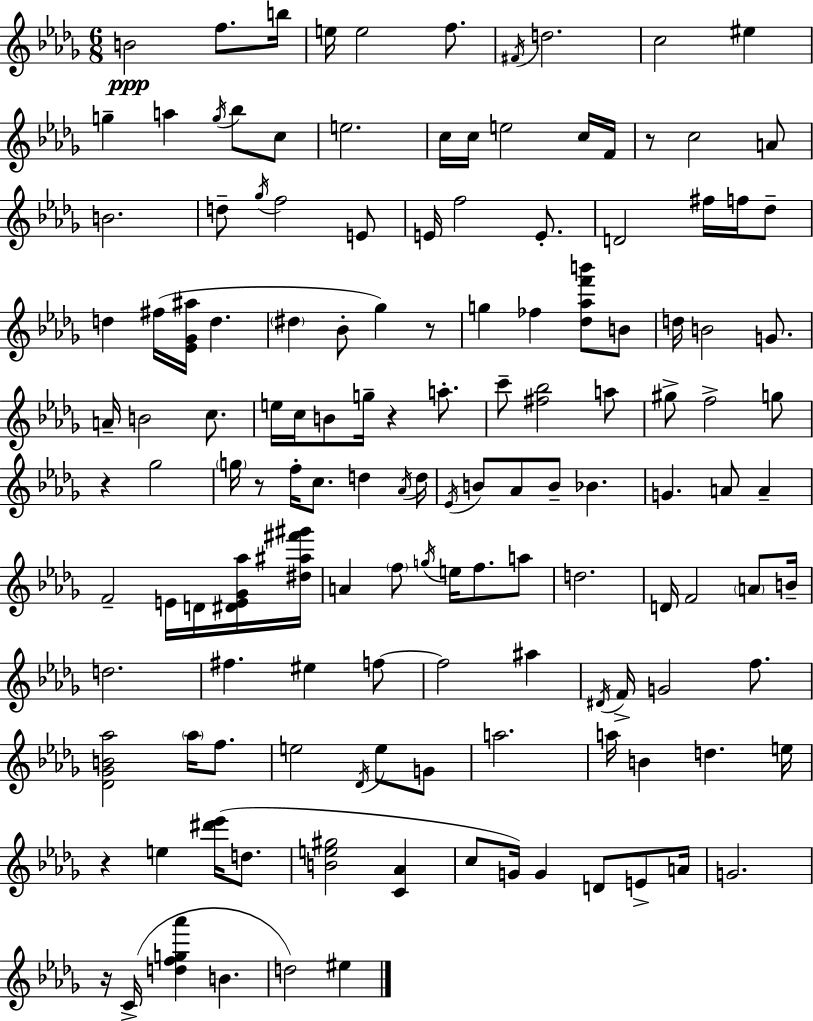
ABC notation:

X:1
T:
M:6/8
L:1/8
K:Bbm
!ppp!=B4 f3/2 =b/2 | =e/2 =e4 f3/2 | {/^F/2} =d6 | c4 ^e2 |
!tenuto!=g2 =a2 {/=g/2} b c | =e6 | c/2 c/2 =e4 c/2 F/2 | z c4 =A |
=B6 | !tenuto!=d {/g/2} f4 =E | =E/2 f4 .=E3/2 | =D4 ^f/2 =f/2 !tenuto!_d |
=d2 (^f/2 [EG^a]/2 =d3 | ^d2 .B g2) z | =g2 _f2 [da=f'=b'] =B | =d/2 =B4 =G3/2 |
!tenuto!=A/2 =B4 c3/2 | =e/2 c/2 =B !tenuto!=g/2 z2 .=a3/2 | !tenuto!c' [^fb]4 =a | !accent!^g !accent!f4 =g |
z2 g4 | =g/2 z .f/2 c3/2 =d2 {/A/2} =d/2 | {/E/2} =B A !tenuto!=B _B3 | =G3 =A !tenuto!=A2 |
!tenuto!F4 =E/2 =D/2 [^D=EGa]/2 [^d^a^f'^g']/2 | =A2 f {/=g/2} =e/2 f3/2 =a | =d6 | =D/2 F4 =A !tenuto!=B/2 |
=d6 | ^f3 ^e2 =f- | f4 ^a2 | {/^D/2} !accent!F/2 =G4 f3/2 |
[DG=Ba]4 a/2 f3/2 | =e4 {/D/2} =e =G | =a6 | =a/2 =B2 =d3 =e/2 |
z2 =e2 ([^d'_e']/2 =d3/2 | [=B=e^g]4 [CA]2 | c =G/2) =G2 =D !accent!=E =A/2 | =G6 |
z/2 (!accent!C/2 [=df=ga']2 =B3 | =d4) ^e2 |]